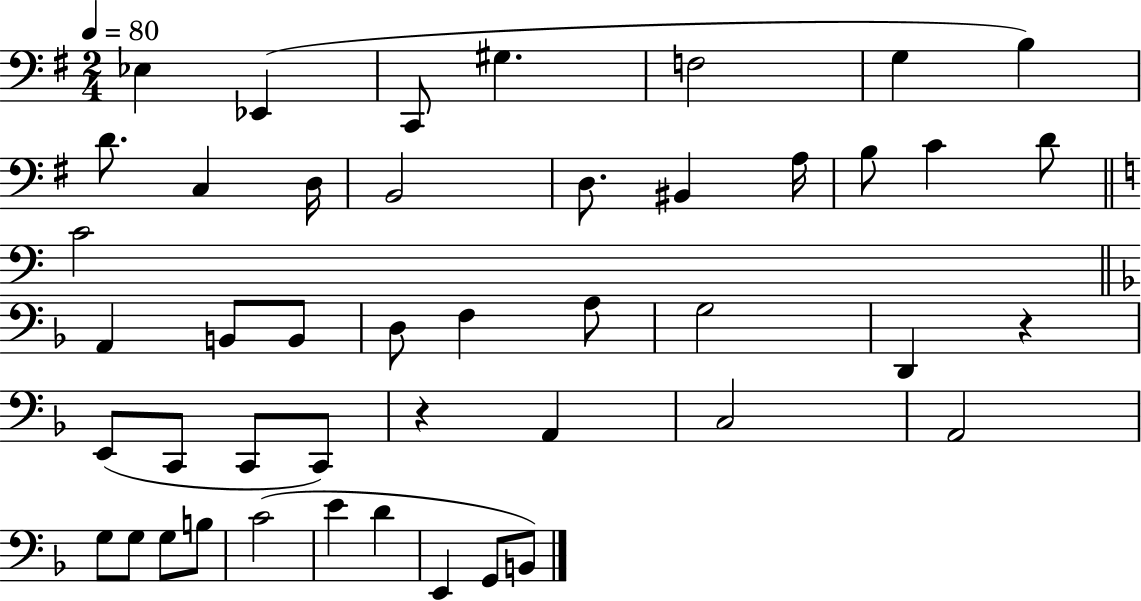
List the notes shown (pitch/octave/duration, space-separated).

Eb3/q Eb2/q C2/e G#3/q. F3/h G3/q B3/q D4/e. C3/q D3/s B2/h D3/e. B#2/q A3/s B3/e C4/q D4/e C4/h A2/q B2/e B2/e D3/e F3/q A3/e G3/h D2/q R/q E2/e C2/e C2/e C2/e R/q A2/q C3/h A2/h G3/e G3/e G3/e B3/e C4/h E4/q D4/q E2/q G2/e B2/e